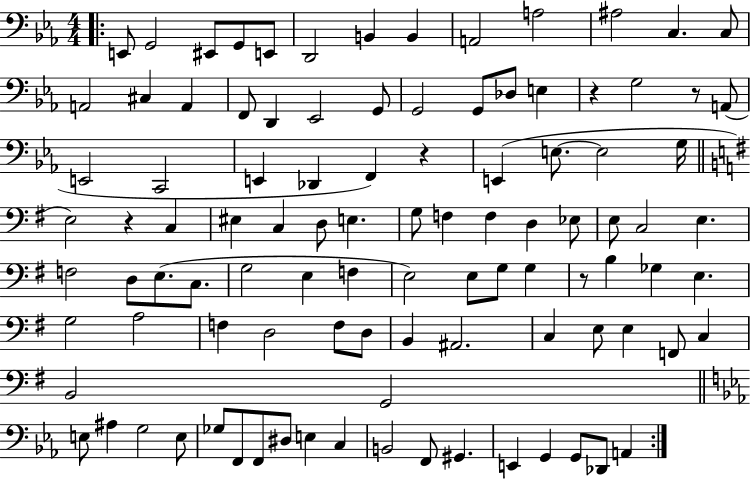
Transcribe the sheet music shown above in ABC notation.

X:1
T:
M:4/4
L:1/8
K:Eb clef=bass
|: =E,, G,,4 ^E,, G,, =E,, | D,,4 =B,,2 =B,,2 | =A,,4 =A,4 | ^A,4 C,3 C, |
=A,,4 ^C,2 =A,,2 | F,, D,,2 E,,4 G,, | G,,4 G,, _D, =E,2 | z2 G,4 z (=A,, |
=E,,4 C,,4 | =E,,2 _D,,2 F,,2) z2 | (=E,,2 =E,3/2- =E,4 G,/2 ||
K:Em clef=bass
E,4) z2 C,2 | ^E,2 C,2 D, =E,3 | G, =F,2 =F,2 D,2 _E, | E, C,4 E,3 |
=F,4 D, (E,3/2 C,3/2 | G,4 E,2 =F,2 | E,4) E, G, G,2 | z B,2 _G,2 E,3 |
G,4 A,4 | =F,2 D,4 =F, D, | B,,2 ^A,,6 | C,2 E, E,2 =F,, C,2 |
B,,4 G,,4 ||
K:Cm clef=bass
=E, ^A,2 G,4 =E, | _G, F,, F,, ^D, =E,2 C,2 | =B,,4 F,, ^G,,3 | =E,,2 G,,2 G,, _D,, =A,,2 :|